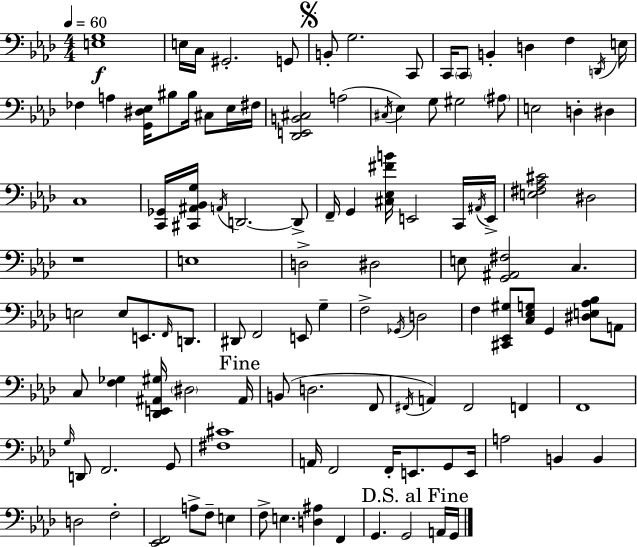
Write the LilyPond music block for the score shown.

{
  \clef bass
  \numericTimeSignature
  \time 4/4
  \key aes \major
  \tempo 4 = 60
  <e g>1\f | e16 c16 gis,2.-. g,8 | \mark \markup { \musicglyph "scripts.segno" } b,8-. g2. c,8 | c,16 \parenthesize c,8 b,4-. d4 f4 \acciaccatura { d,16 } e16 | \break fes4 a4 <g, dis ees>16 bis8 bis16 cis8 ees16 fis16 | <des, e, b, cis>2 a2( | \acciaccatura { cis16 } ees4) g8 gis2 \parenthesize ais8 | e2 d4-. dis4 | \break c1 | <c, ges,>16 <cis, ais, bes, g>16 \acciaccatura { a,16 } d,2.~ d,8-> | f,16-- g,4 <cis ees fis' b'>16 e,2 c,16 \acciaccatura { ais,16 } e,16-> | <e fis aes cis'>2 dis2 | \break r1 | e1 | d2-> dis2 | e8 <g, ais, fis>2 c4. | \break e2 e8 e,8. \grace { f,16 } d,8. | dis,8 f,2 e,8 g4-- | f2-> \acciaccatura { ges,16 } d2 | f4 <cis, ees, gis>8 <c ees g>8 g,4 <dis e aes bes>8 a,8 | \break c8 <f ges>4 <des, e, ais, gis>16 \parenthesize dis2 ais,16 | \once \override Score.RehearsalMark.break-visibility = #begin-of-line-invisible \once \override Score.RehearsalMark.self-alignment-X = #RIGHT \mark "Fine" b,8( d2. f,8 | \acciaccatura { fis,16 } a,4) fis,2 f,4 | f,1 | \break \grace { g16 } d,8 f,2. g,8 | <fis cis'>1 | a,16 f,2 f,16-. e,8. g,8 e,16 | a2 b,4 b,4 | \break d2 f2-. | <ees, f,>2 a8-> f8-- e4 | f8-> e4. <d ais>4 f,4 | g,4. g,2 a,16 g,16 | \break \once \override Score.RehearsalMark.break-visibility = #begin-of-line-invisible \once \override Score.RehearsalMark.self-alignment-X = #RIGHT \mark "D.S. al Fine" \bar "|."
}